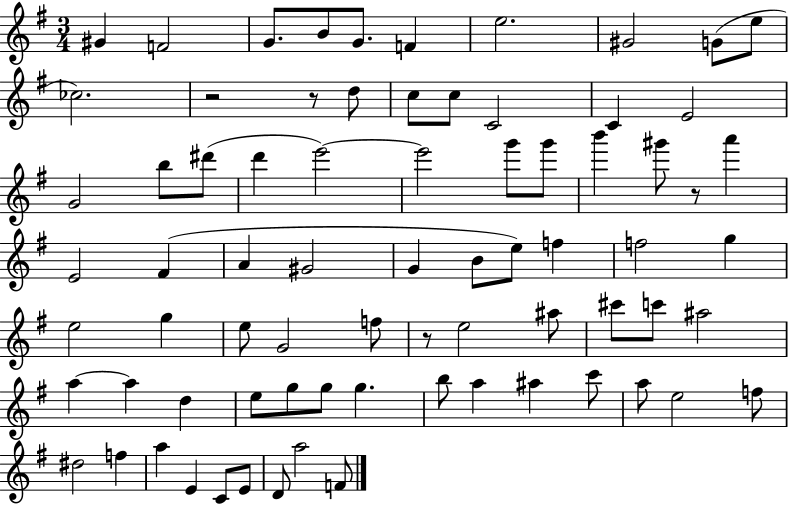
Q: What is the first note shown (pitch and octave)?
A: G#4